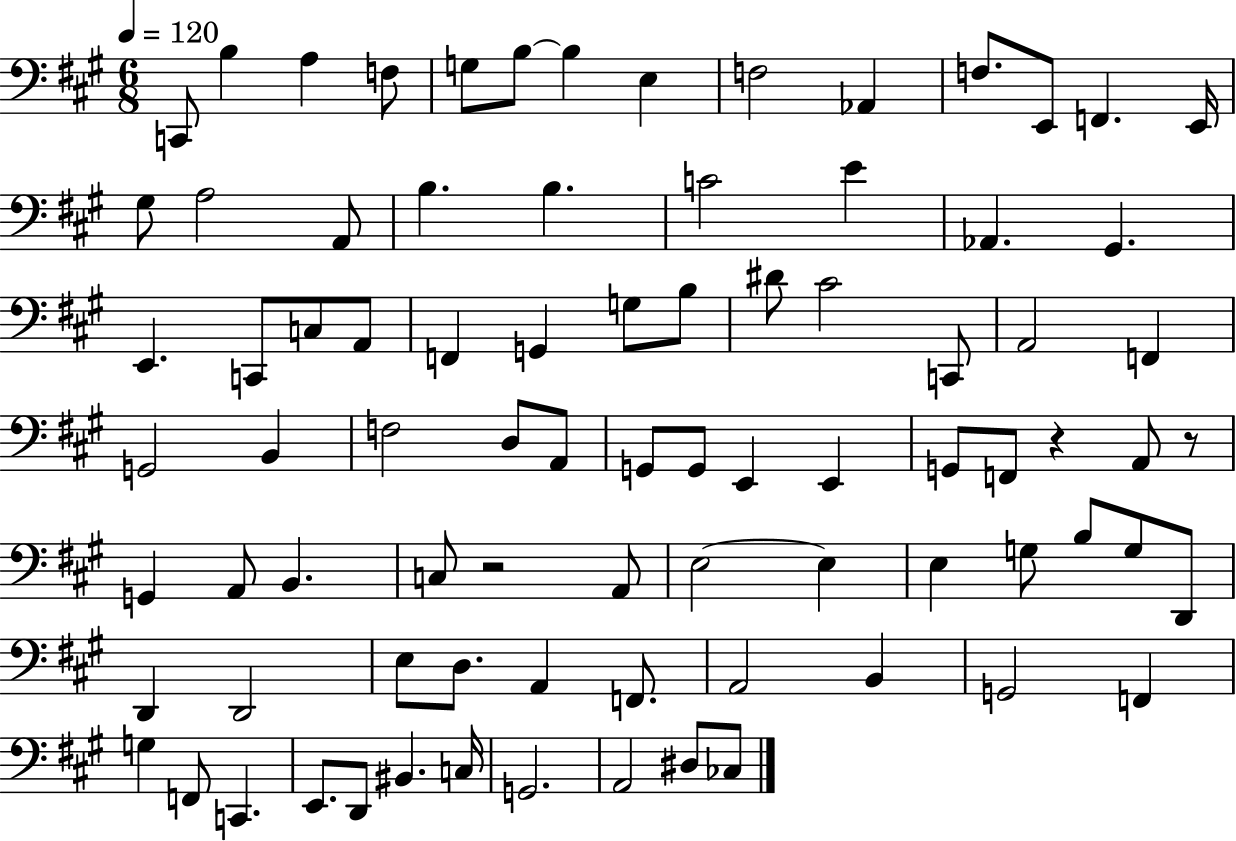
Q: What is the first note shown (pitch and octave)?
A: C2